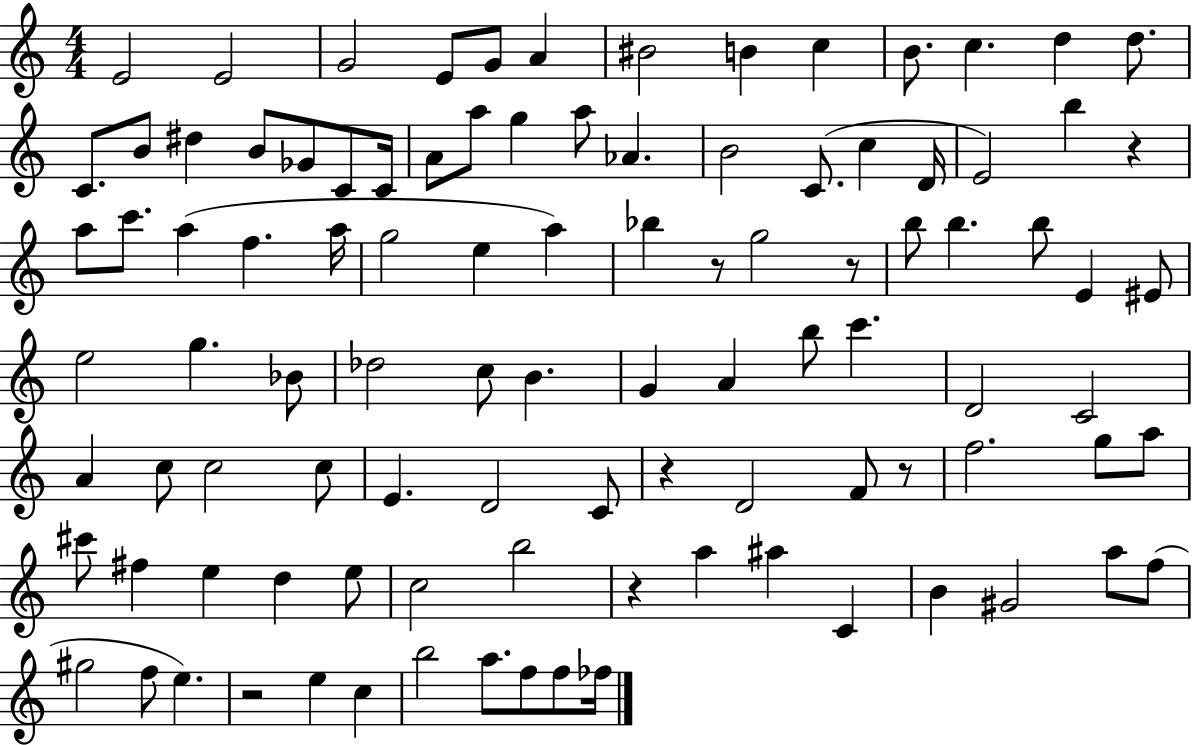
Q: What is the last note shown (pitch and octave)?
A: Fb5